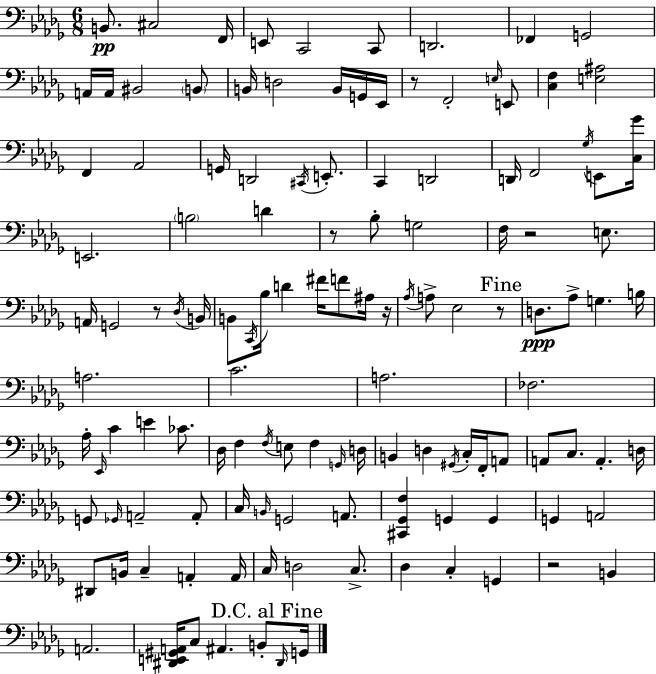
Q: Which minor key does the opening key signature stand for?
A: Bb minor